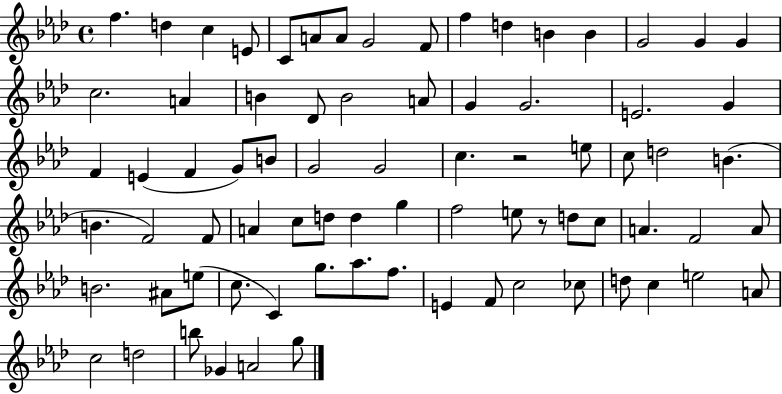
{
  \clef treble
  \time 4/4
  \defaultTimeSignature
  \key aes \major
  f''4. d''4 c''4 e'8 | c'8 a'8 a'8 g'2 f'8 | f''4 d''4 b'4 b'4 | g'2 g'4 g'4 | \break c''2. a'4 | b'4 des'8 b'2 a'8 | g'4 g'2. | e'2. g'4 | \break f'4 e'4( f'4 g'8) b'8 | g'2 g'2 | c''4. r2 e''8 | c''8 d''2 b'4.( | \break b'4. f'2) f'8 | a'4 c''8 d''8 d''4 g''4 | f''2 e''8 r8 d''8 c''8 | a'4. f'2 a'8 | \break b'2. ais'8 e''8( | c''8. c'4) g''8. aes''8. f''8. | e'4 f'8 c''2 ces''8 | d''8 c''4 e''2 a'8 | \break c''2 d''2 | b''8 ges'4 a'2 g''8 | \bar "|."
}